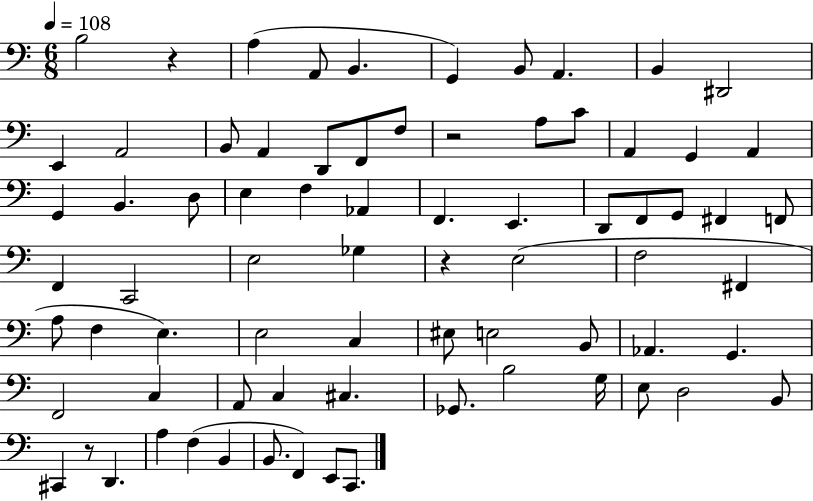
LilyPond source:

{
  \clef bass
  \numericTimeSignature
  \time 6/8
  \key c \major
  \tempo 4 = 108
  b2 r4 | a4( a,8 b,4. | g,4) b,8 a,4. | b,4 dis,2 | \break e,4 a,2 | b,8 a,4 d,8 f,8 f8 | r2 a8 c'8 | a,4 g,4 a,4 | \break g,4 b,4. d8 | e4 f4 aes,4 | f,4. e,4. | d,8 f,8 g,8 fis,4 f,8 | \break f,4 c,2 | e2 ges4 | r4 e2( | f2 fis,4 | \break a8 f4 e4.) | e2 c4 | eis8 e2 b,8 | aes,4. g,4. | \break f,2 c4 | a,8 c4 cis4. | ges,8. b2 g16 | e8 d2 b,8 | \break cis,4 r8 d,4. | a4 f4( b,4 | b,8. f,4) e,8 c,8. | \bar "|."
}